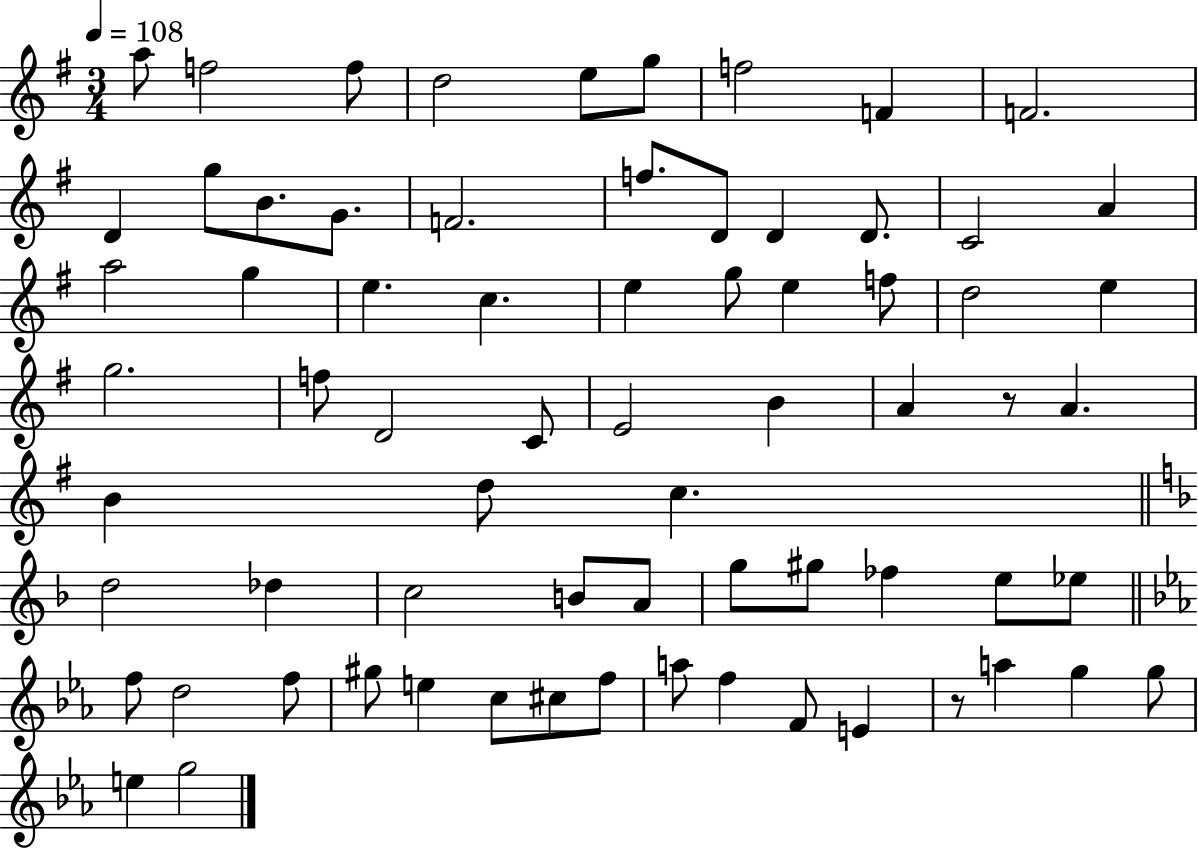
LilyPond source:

{
  \clef treble
  \numericTimeSignature
  \time 3/4
  \key g \major
  \tempo 4 = 108
  a''8 f''2 f''8 | d''2 e''8 g''8 | f''2 f'4 | f'2. | \break d'4 g''8 b'8. g'8. | f'2. | f''8. d'8 d'4 d'8. | c'2 a'4 | \break a''2 g''4 | e''4. c''4. | e''4 g''8 e''4 f''8 | d''2 e''4 | \break g''2. | f''8 d'2 c'8 | e'2 b'4 | a'4 r8 a'4. | \break b'4 d''8 c''4. | \bar "||" \break \key d \minor d''2 des''4 | c''2 b'8 a'8 | g''8 gis''8 fes''4 e''8 ees''8 | \bar "||" \break \key c \minor f''8 d''2 f''8 | gis''8 e''4 c''8 cis''8 f''8 | a''8 f''4 f'8 e'4 | r8 a''4 g''4 g''8 | \break e''4 g''2 | \bar "|."
}